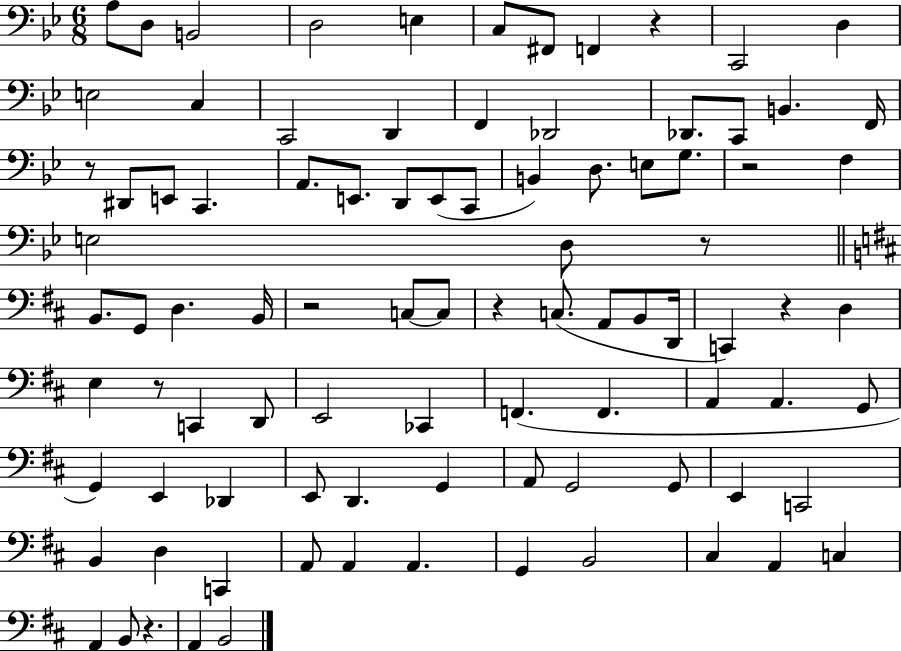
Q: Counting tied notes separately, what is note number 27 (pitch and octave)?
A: E2